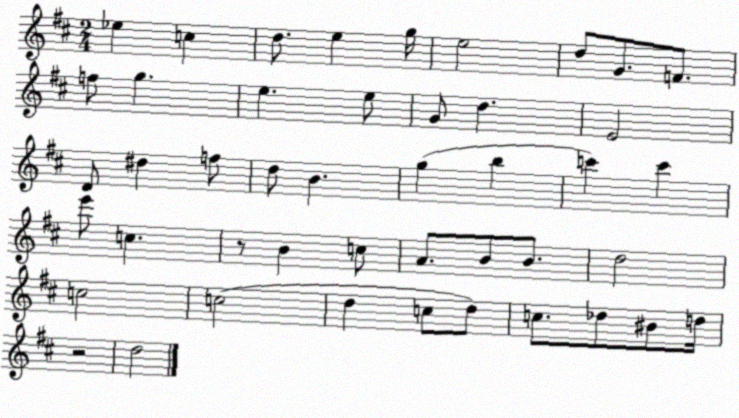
X:1
T:
M:2/4
L:1/8
K:D
_e2 =c2 | d3/2 e2 g/2 | e4 | d G3/2 =F3/2 |
=f g3 | e3 e | G d3 | E4 |
D ^d2 =f | d B3 | (g2 b2 | =c'2) =c'2 |
e' =c3 | z B2 =c | A3/2 B B3/2 | d4 |
=c4 | (=c4 | d2 =c d) | =c3/2 _d ^B =d/2 |
z4 | d4 |]